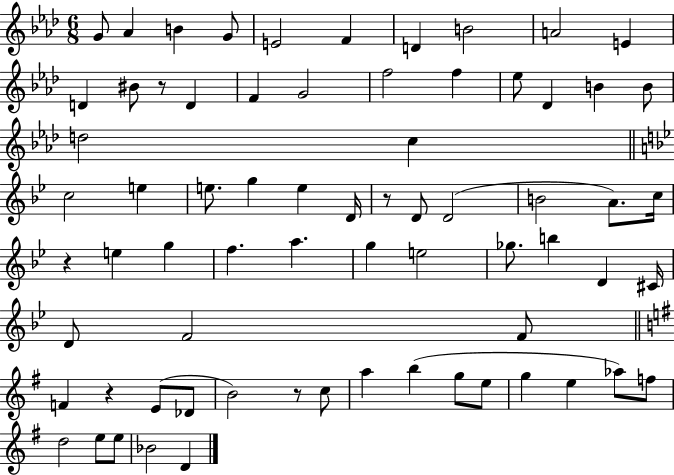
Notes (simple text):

G4/e Ab4/q B4/q G4/e E4/h F4/q D4/q B4/h A4/h E4/q D4/q B#4/e R/e D4/q F4/q G4/h F5/h F5/q Eb5/e Db4/q B4/q B4/e D5/h C5/q C5/h E5/q E5/e. G5/q E5/q D4/s R/e D4/e D4/h B4/h A4/e. C5/s R/q E5/q G5/q F5/q. A5/q. G5/q E5/h Gb5/e. B5/q D4/q C#4/s D4/e F4/h F4/e F4/q R/q E4/e Db4/e B4/h R/e C5/e A5/q B5/q G5/e E5/e G5/q E5/q Ab5/e F5/e D5/h E5/e E5/e Bb4/h D4/q